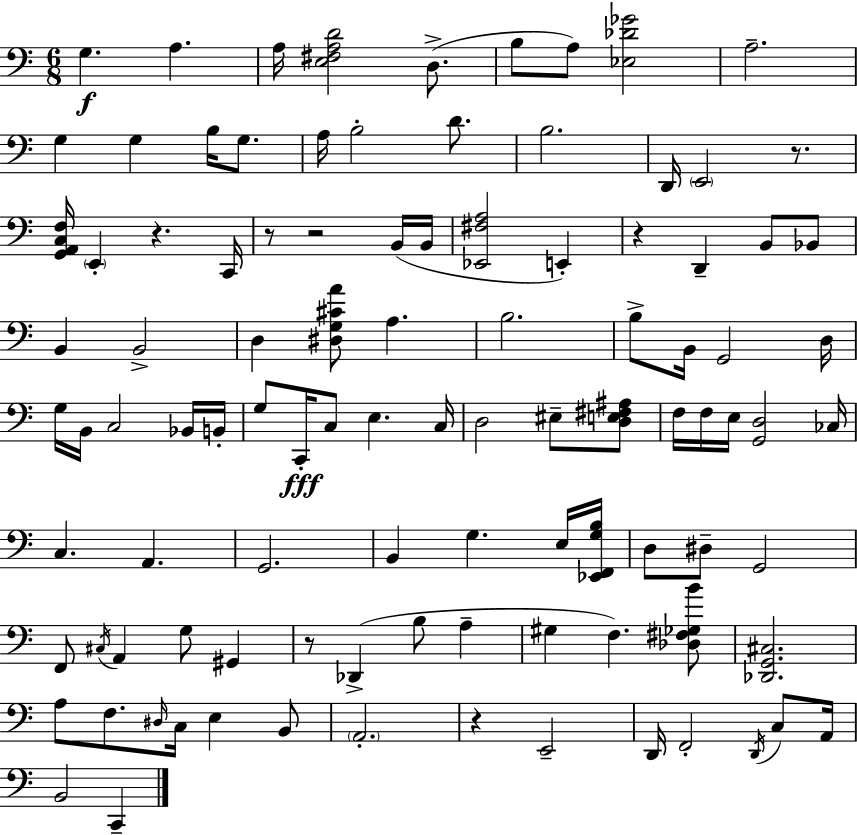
X:1
T:
M:6/8
L:1/8
K:Am clef=bass
!f!G,3 A,3 | A,/2 [E,^F,A,D]4 (!accent!D,3/2 | B, A,) [_E,_D_G]4 | !tenuto!A,6 |
G,2 G,2 B,/2 G,3/2 | A,/2 .B,4 D3/2 | B,6 | D,,/2 E,,4 z3/2 |
[G,,A,,C,F,]/2 .E,,2 z3 C,,/2 | z z4 (B,,/2 B,,/2 | [_E,,^F,A,]4 .=E,,2) | z2 !tenuto!D,,2 B,, _B,, |
B,,2 !accent!B,,4 | D,2 [^D,G,^CA] A,3 | B,6 | !accent!B, B,,/2 G,,4 D,/2 |
G,/2 B,,/2 C,4 _B,,/2 .=B,,/2 | G, !fff!.C,,/2 C, E,3 C,/2 | D,4 !tenuto!^E, [D,=E,^F,^A,] | F,/2 F,/2 E,/2 [G,,D,]4 _C,/2 |
C,3 A,,3 | G,,6 | B,,2 G,3 E,/2 [_E,,F,,G,B,]/2 | D, !tenuto!^D, G,,4 |
F,, {/^C,/2} A,,2 G, ^G,,2 | z (!accent!_D,,2 B, !tenuto!A,2 | ^G,2 F,3) [_D,^F,_G,B] | [_D,,G,,^C,]6 |
A, F,3/2 {^D,/2} C,/2 E,2 B,, | .A,,6 | z2 !tenuto!E,,4 | D,,/2 .F,,4 {/D,,/2} C, A,,/2 |
B,,4 !tenuto!C,,2 |]